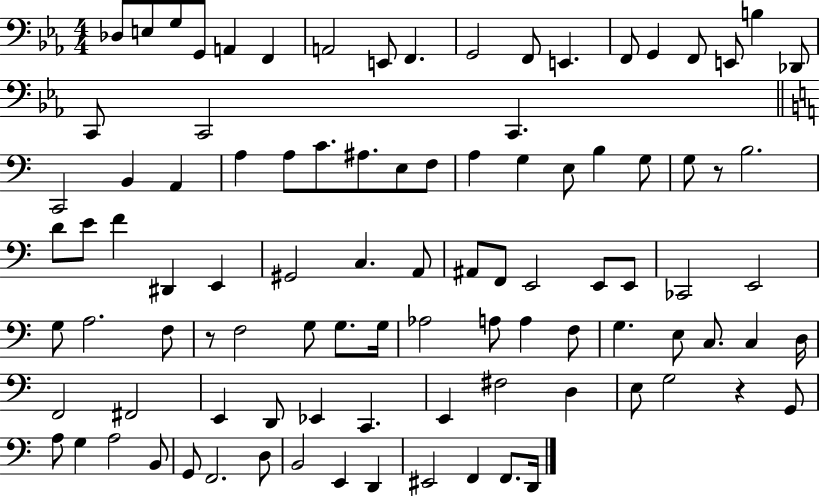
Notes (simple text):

Db3/e E3/e G3/e G2/e A2/q F2/q A2/h E2/e F2/q. G2/h F2/e E2/q. F2/e G2/q F2/e E2/e B3/q Db2/e C2/e C2/h C2/q. C2/h B2/q A2/q A3/q A3/e C4/e. A#3/e. E3/e F3/e A3/q G3/q E3/e B3/q G3/e G3/e R/e B3/h. D4/e E4/e F4/q D#2/q E2/q G#2/h C3/q. A2/e A#2/e F2/e E2/h E2/e E2/e Cb2/h E2/h G3/e A3/h. F3/e R/e F3/h G3/e G3/e. G3/s Ab3/h A3/e A3/q F3/e G3/q. E3/e C3/e. C3/q D3/s F2/h F#2/h E2/q D2/e Eb2/q C2/q. E2/q F#3/h D3/q E3/e G3/h R/q G2/e A3/e G3/q A3/h B2/e G2/e F2/h. D3/e B2/h E2/q D2/q E#2/h F2/q F2/e. D2/s